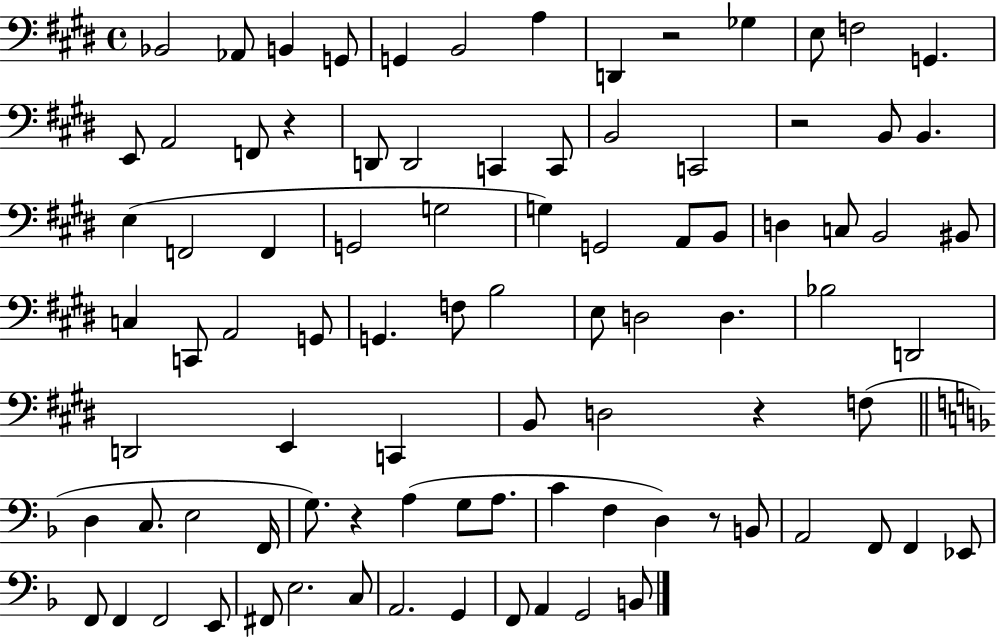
Bb2/h Ab2/e B2/q G2/e G2/q B2/h A3/q D2/q R/h Gb3/q E3/e F3/h G2/q. E2/e A2/h F2/e R/q D2/e D2/h C2/q C2/e B2/h C2/h R/h B2/e B2/q. E3/q F2/h F2/q G2/h G3/h G3/q G2/h A2/e B2/e D3/q C3/e B2/h B#2/e C3/q C2/e A2/h G2/e G2/q. F3/e B3/h E3/e D3/h D3/q. Bb3/h D2/h D2/h E2/q C2/q B2/e D3/h R/q F3/e D3/q C3/e. E3/h F2/s G3/e. R/q A3/q G3/e A3/e. C4/q F3/q D3/q R/e B2/e A2/h F2/e F2/q Eb2/e F2/e F2/q F2/h E2/e F#2/e E3/h. C3/e A2/h. G2/q F2/e A2/q G2/h B2/e